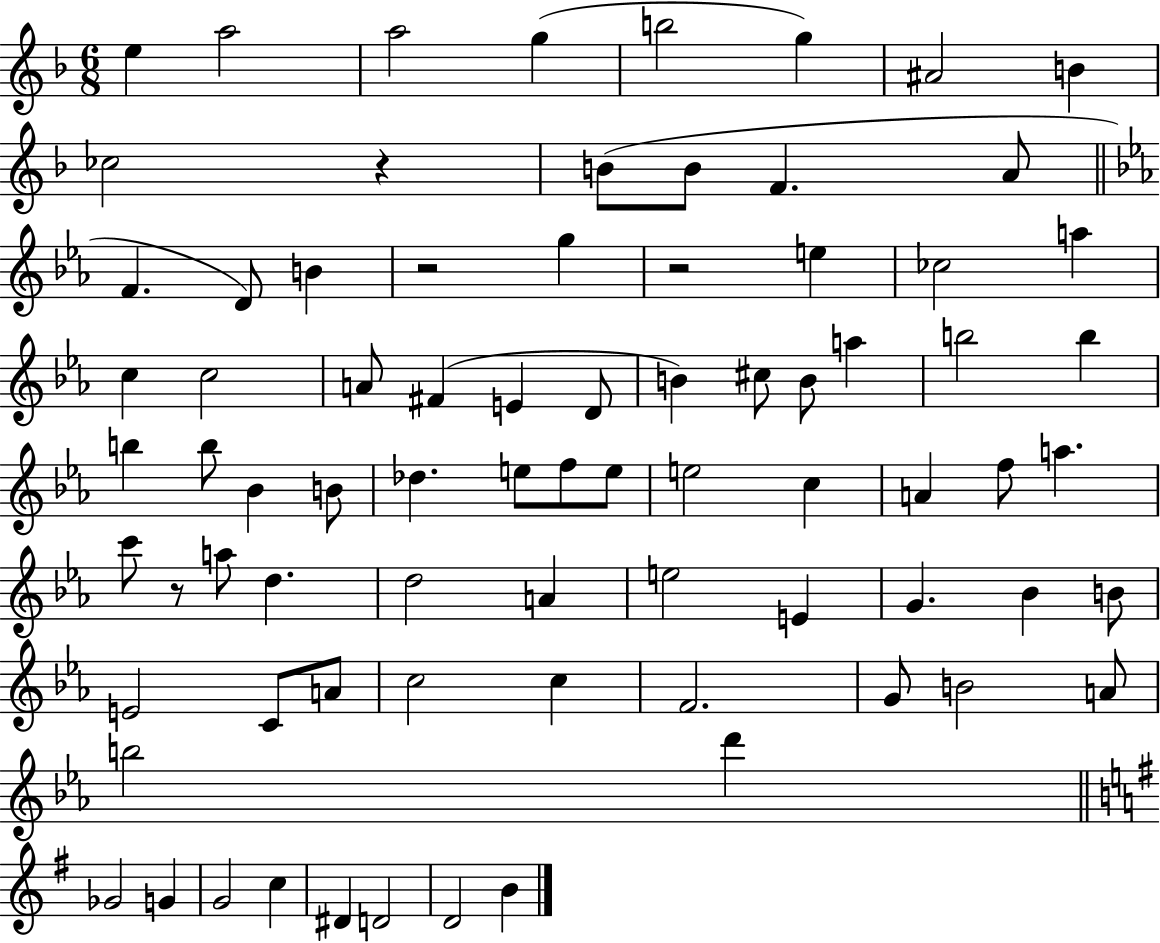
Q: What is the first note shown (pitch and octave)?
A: E5